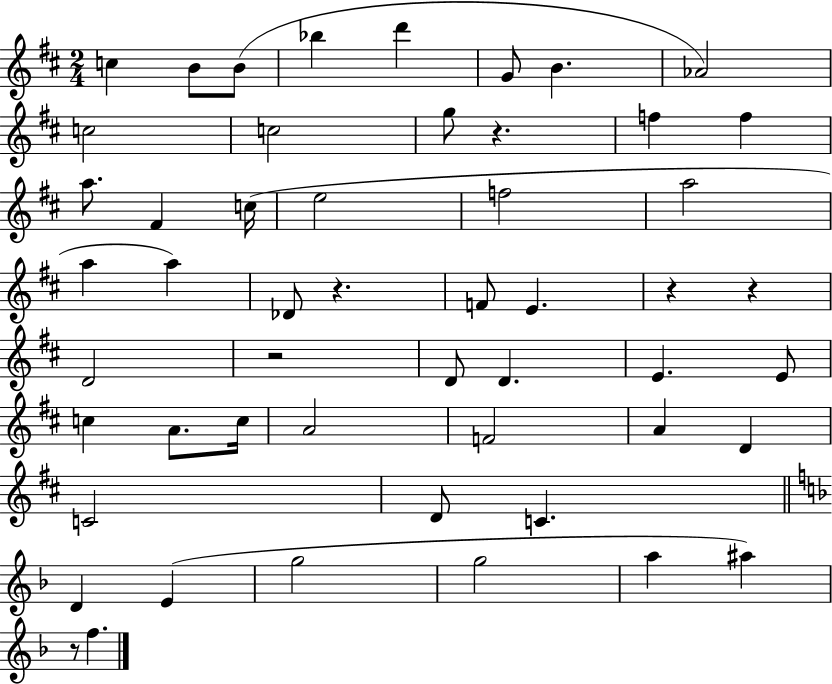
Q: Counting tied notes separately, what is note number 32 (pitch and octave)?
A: C5